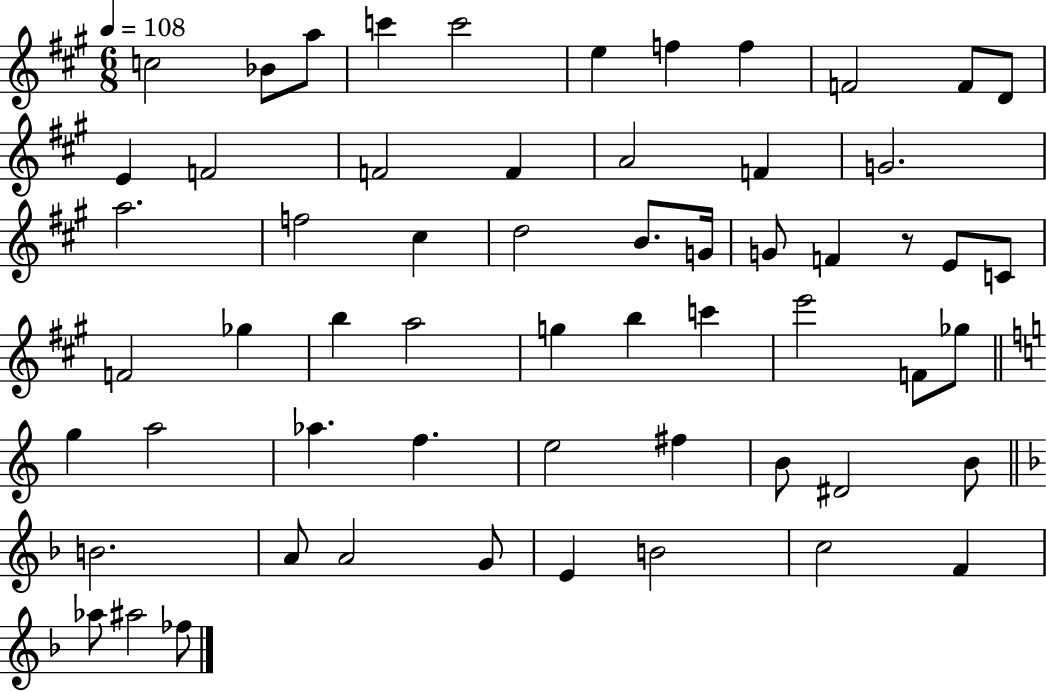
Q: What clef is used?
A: treble